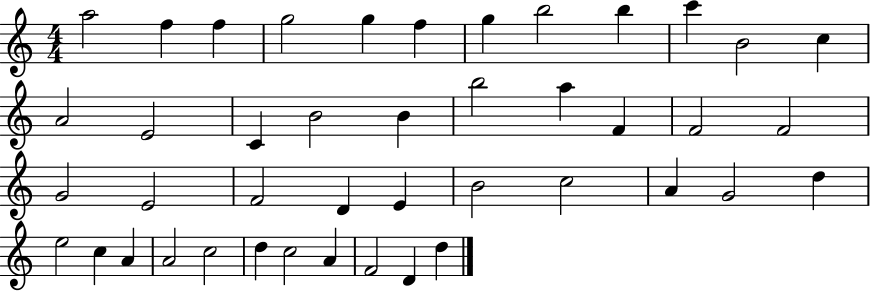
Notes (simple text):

A5/h F5/q F5/q G5/h G5/q F5/q G5/q B5/h B5/q C6/q B4/h C5/q A4/h E4/h C4/q B4/h B4/q B5/h A5/q F4/q F4/h F4/h G4/h E4/h F4/h D4/q E4/q B4/h C5/h A4/q G4/h D5/q E5/h C5/q A4/q A4/h C5/h D5/q C5/h A4/q F4/h D4/q D5/q